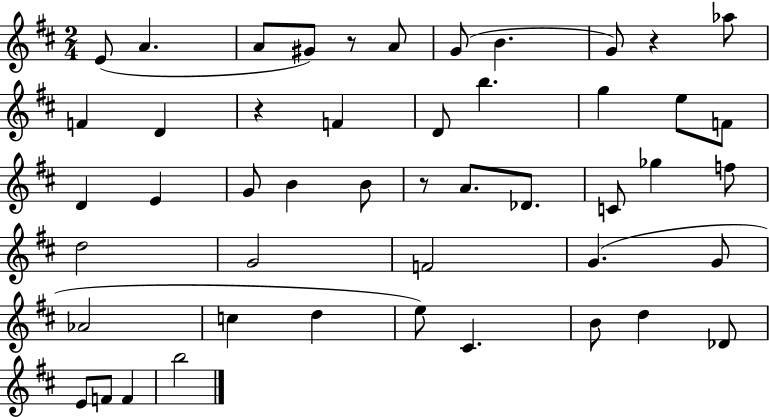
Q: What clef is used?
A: treble